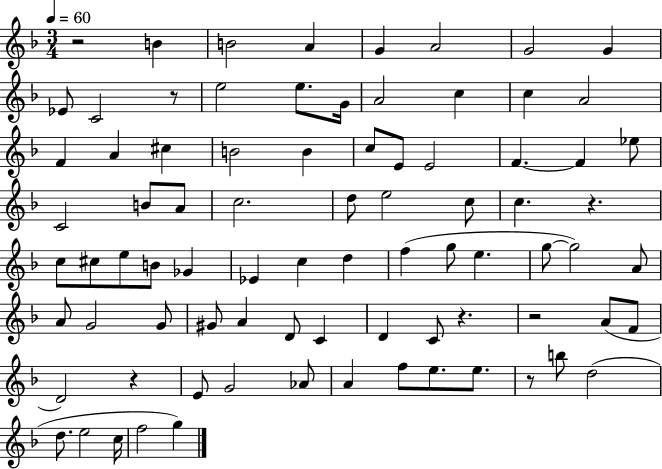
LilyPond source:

{
  \clef treble
  \numericTimeSignature
  \time 3/4
  \key f \major
  \tempo 4 = 60
  r2 b'4 | b'2 a'4 | g'4 a'2 | g'2 g'4 | \break ees'8 c'2 r8 | e''2 e''8. g'16 | a'2 c''4 | c''4 a'2 | \break f'4 a'4 cis''4 | b'2 b'4 | c''8 e'8 e'2 | f'4.~ f'4 ees''8 | \break c'2 b'8 a'8 | c''2. | d''8 e''2 c''8 | c''4. r4. | \break c''8 cis''8 e''8 b'8 ges'4 | ees'4 c''4 d''4 | f''4( g''8 e''4. | g''8~ g''2) a'8 | \break a'8 g'2 g'8 | gis'8 a'4 d'8 c'4 | d'4 c'8 r4. | r2 a'8( f'8 | \break d'2) r4 | e'8 g'2 aes'8 | a'4 f''8 e''8. e''8. | r8 b''8 d''2( | \break d''8. e''2 c''16 | f''2 g''4) | \bar "|."
}